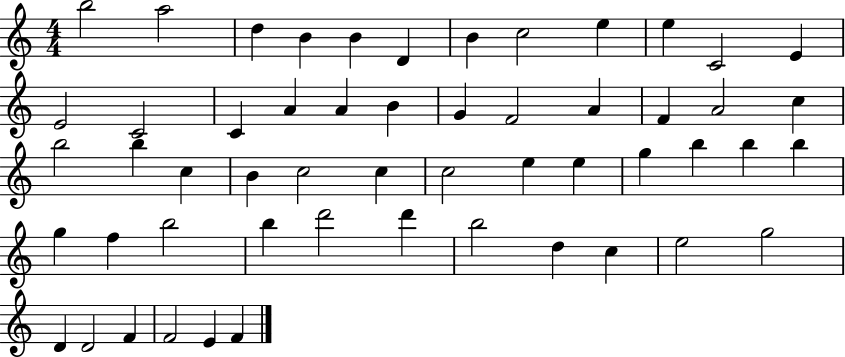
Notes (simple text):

B5/h A5/h D5/q B4/q B4/q D4/q B4/q C5/h E5/q E5/q C4/h E4/q E4/h C4/h C4/q A4/q A4/q B4/q G4/q F4/h A4/q F4/q A4/h C5/q B5/h B5/q C5/q B4/q C5/h C5/q C5/h E5/q E5/q G5/q B5/q B5/q B5/q G5/q F5/q B5/h B5/q D6/h D6/q B5/h D5/q C5/q E5/h G5/h D4/q D4/h F4/q F4/h E4/q F4/q